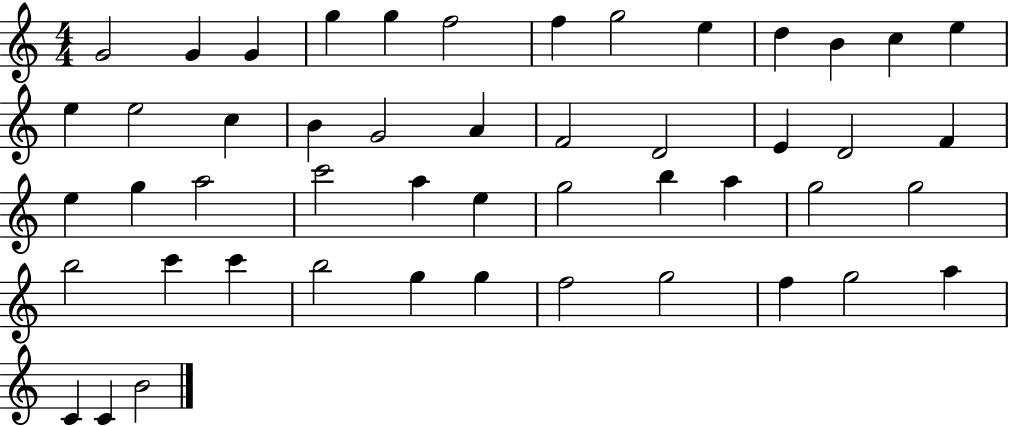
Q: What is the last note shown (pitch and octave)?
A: B4